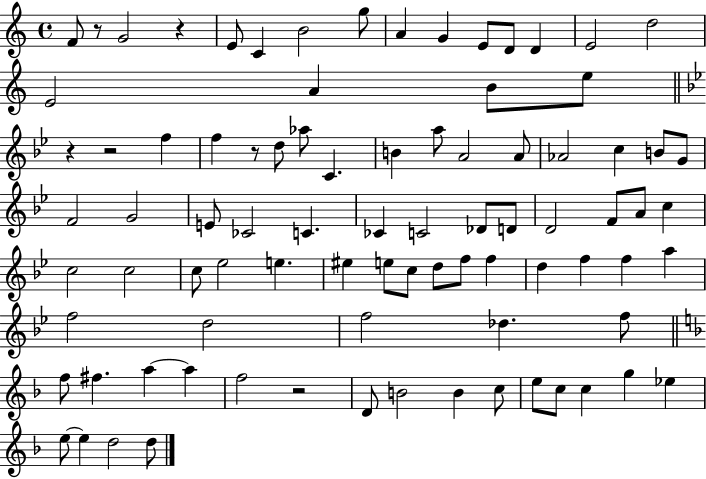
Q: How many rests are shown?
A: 6